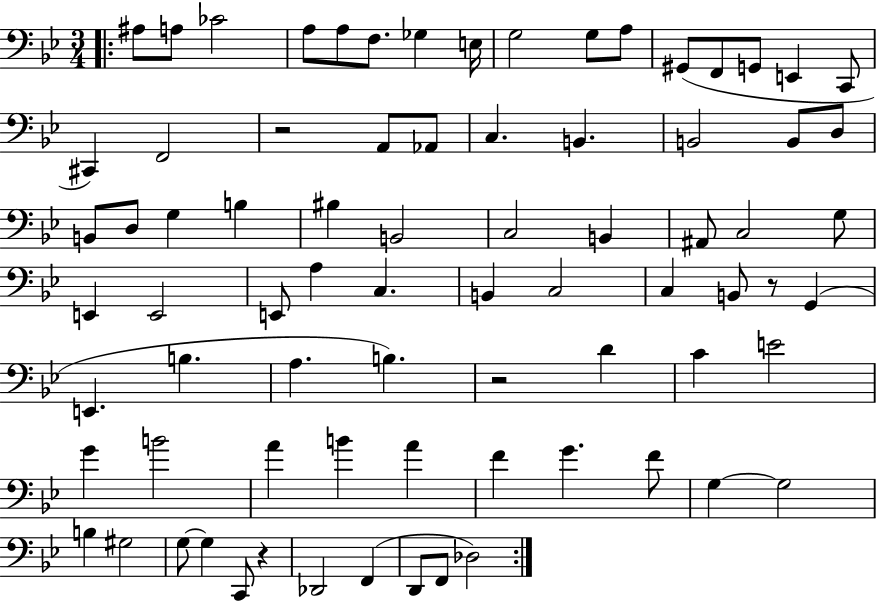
{
  \clef bass
  \numericTimeSignature
  \time 3/4
  \key bes \major
  \repeat volta 2 { \bar ".|:" ais8 a8 ces'2 | a8 a8 f8. ges4 e16 | g2 g8 a8 | gis,8( f,8 g,8 e,4 c,8 | \break cis,4) f,2 | r2 a,8 aes,8 | c4. b,4. | b,2 b,8 d8 | \break b,8 d8 g4 b4 | bis4 b,2 | c2 b,4 | ais,8 c2 g8 | \break e,4 e,2 | e,8 a4 c4. | b,4 c2 | c4 b,8 r8 g,4( | \break e,4. b4. | a4. b4.) | r2 d'4 | c'4 e'2 | \break g'4 b'2 | a'4 b'4 a'4 | f'4 g'4. f'8 | g4~ g2 | \break b4 gis2 | g8~ g4 c,8 r4 | des,2 f,4( | d,8 f,8 des2) | \break }
}